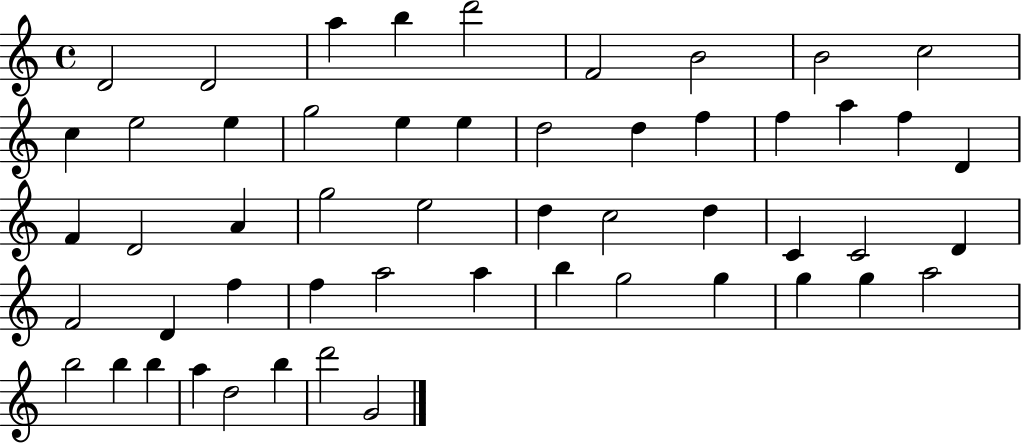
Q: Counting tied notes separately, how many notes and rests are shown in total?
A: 53